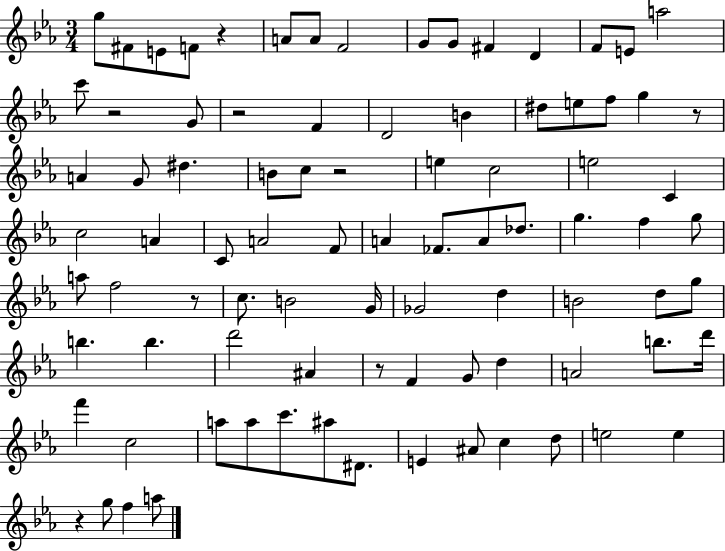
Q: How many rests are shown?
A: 8